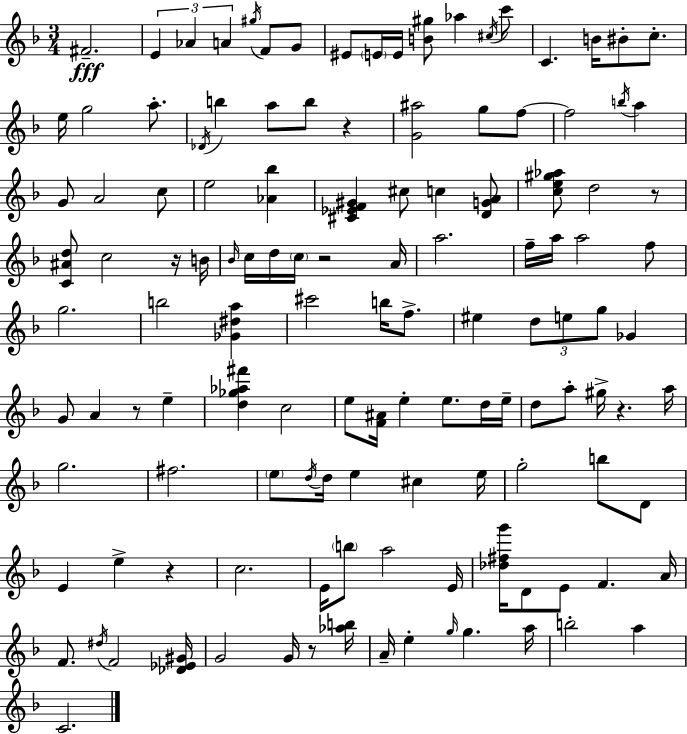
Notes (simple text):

F#4/h. 3(E4/q Ab4/q A4/q) {G#5/s} F4/e G4/e E#4/e E4/s E4/s [B4,G#5]/e Ab5/q {C#5/s} C6/e C4/q. B4/s B#4/e C5/e. E5/s G5/h A5/e. {Db4/s} B5/q A5/e B5/e R/q [G4,A#5]/h G5/e F5/e F5/h {B5/s} A5/q G4/e A4/h C5/e E5/h [Ab4,Bb5]/q [C#4,Eb4,F4,G#4]/q C#5/e C5/q [D4,G4,A4]/e [C5,E5,G#5,Ab5]/e D5/h R/e [C4,A#4,D5]/e C5/h R/s B4/s {Bb4/s} C5/s D5/s C5/s R/h A4/s A5/h. F5/s A5/s A5/h F5/e G5/h. B5/h [Gb4,D#5,A5]/q C#6/h B5/s F5/e. E#5/q 3(D5/e E5/e G5/e) Gb4/q G4/e A4/q R/e E5/q [D5,Gb5,Ab5,F#6]/q C5/h E5/e [F4,A#4]/s E5/q E5/e. D5/s E5/s D5/e A5/e G#5/s R/q. A5/s G5/h. F#5/h. E5/e {D5/s} D5/s E5/q C#5/q E5/s G5/h B5/e D4/e E4/q E5/q R/q C5/h. E4/s B5/e A5/h E4/s [Db5,F#5,G6]/s D4/e E4/e F4/q. A4/s F4/e. {D#5/s} F4/h [Db4,Eb4,G#4]/s G4/h G4/s R/e [Ab5,B5]/s A4/s E5/q {G5/s} G5/q. A5/s B5/h A5/q C4/h.